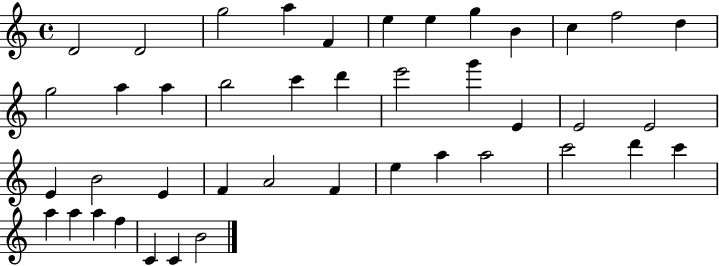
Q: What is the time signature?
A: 4/4